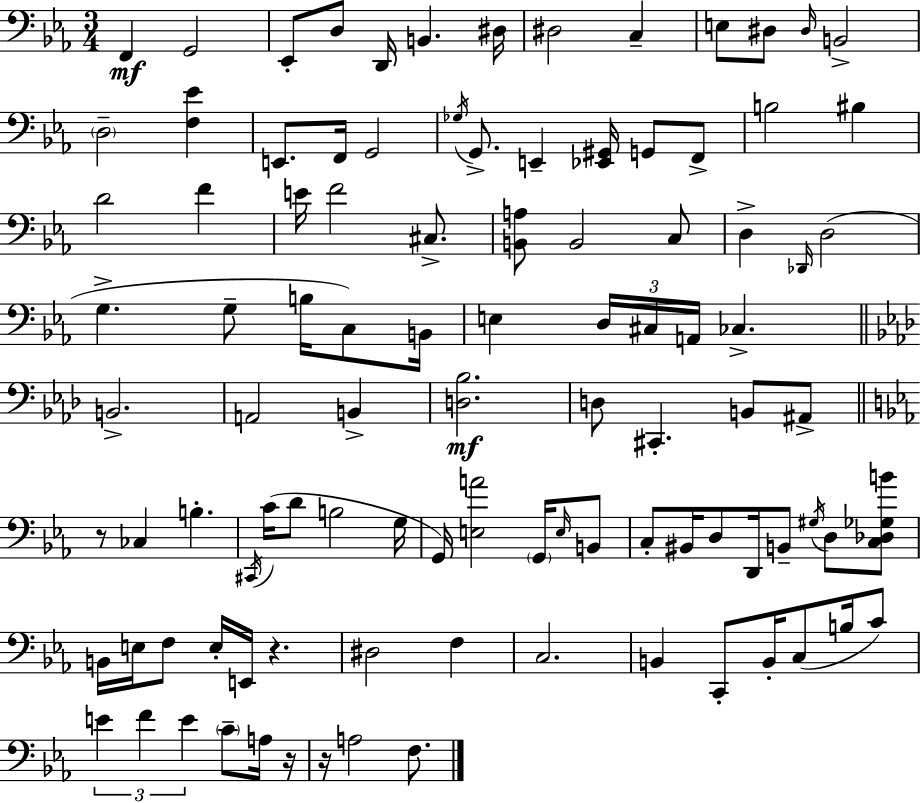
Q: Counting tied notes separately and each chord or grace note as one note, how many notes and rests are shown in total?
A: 100